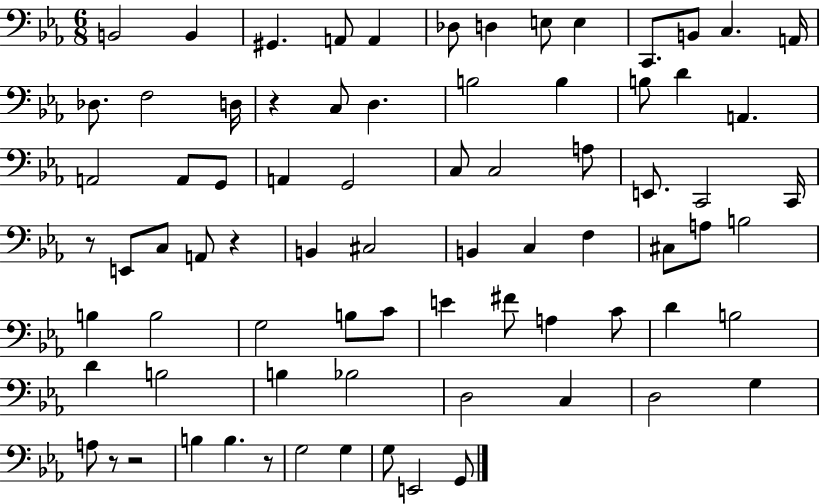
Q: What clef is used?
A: bass